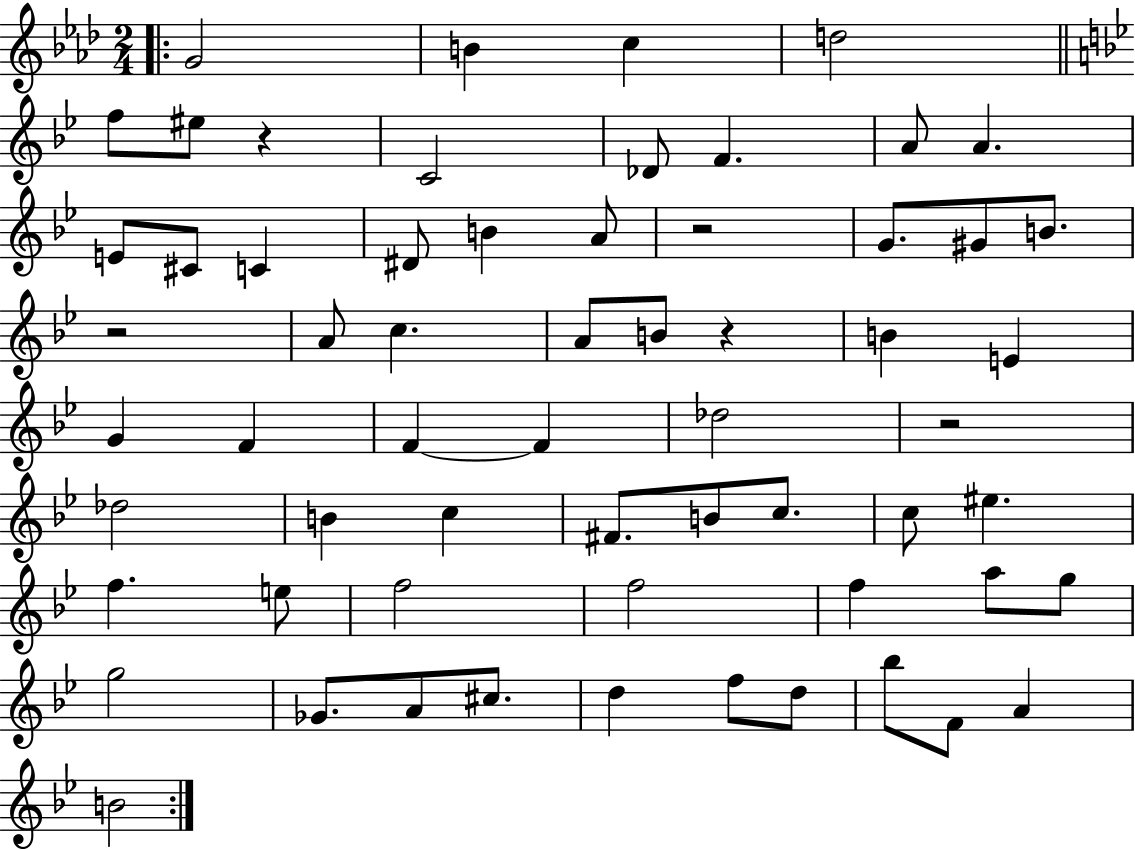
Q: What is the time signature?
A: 2/4